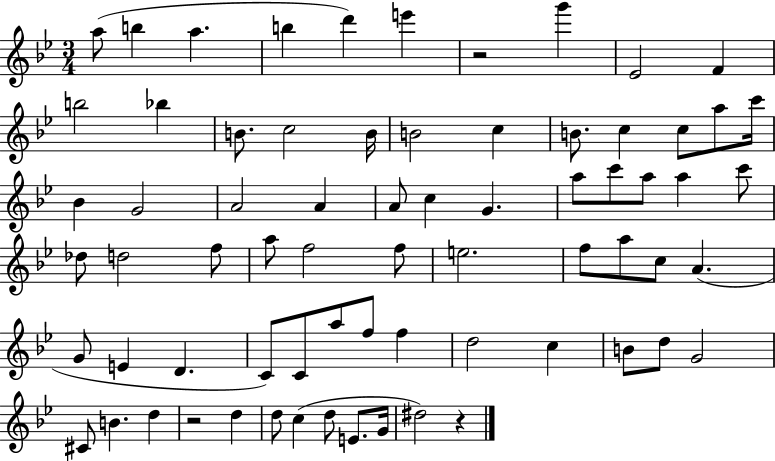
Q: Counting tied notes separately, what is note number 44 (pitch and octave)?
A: A4